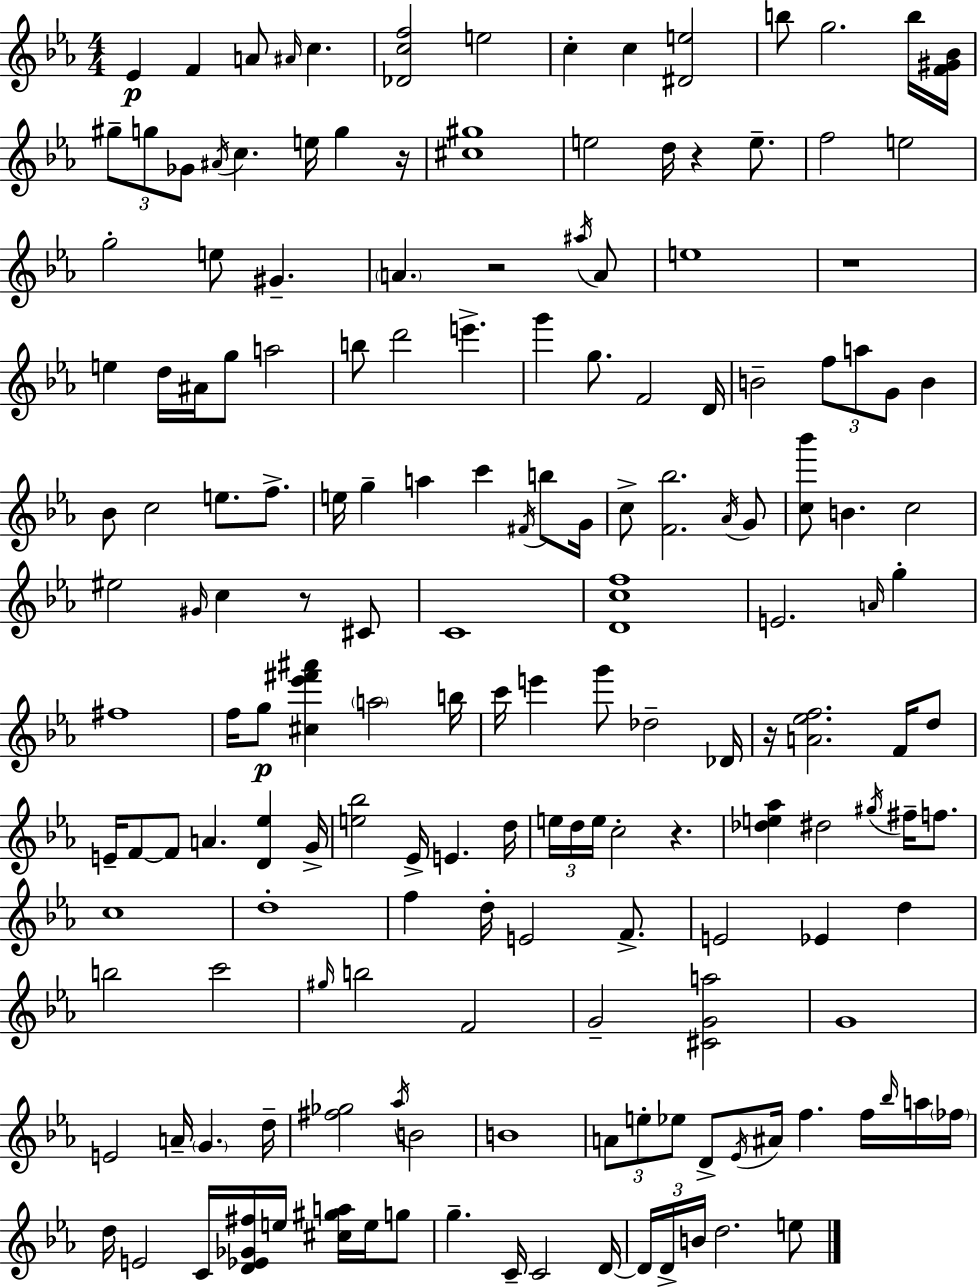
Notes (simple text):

Eb4/q F4/q A4/e {A#4/s} C5/q. [Db4,C5,F5]/h E5/h C5/q C5/q [D#4,E5]/h B5/e G5/h. B5/s [F4,G#4,Bb4]/s 3(G#5/e G5/e Gb4/e) {A#4/s} C5/q. E5/s G5/q R/s [C#5,G#5]/w E5/h D5/s R/q E5/e. F5/h E5/h G5/h E5/e G#4/q. A4/q. R/h {A#5/s} A4/e E5/w R/w E5/q D5/s A#4/s G5/e A5/h B5/e D6/h E6/q. G6/q G5/e. F4/h D4/s B4/h 3(F5/e A5/e G4/e) B4/q Bb4/e C5/h E5/e. F5/e. E5/s G5/q A5/q C6/q {F#4/s} B5/e G4/s C5/e [F4,Bb5]/h. {Ab4/s} G4/e [C5,Bb6]/e B4/q. C5/h E#5/h {G#4/s} C5/q R/e C#4/e C4/w [D4,C5,F5]/w E4/h. {A4/s} G5/q F#5/w F5/s G5/e [C#5,Eb6,F#6,A#6]/q A5/h B5/s C6/s E6/q G6/e Db5/h Db4/s R/s [A4,Eb5,F5]/h. F4/s D5/e E4/s F4/e F4/e A4/q. [D4,Eb5]/q G4/s [E5,Bb5]/h Eb4/s E4/q. D5/s 3(E5/s D5/s E5/s) C5/h R/q. [Db5,E5,Ab5]/q D#5/h {G#5/s} F#5/s F5/e. C5/w D5/w F5/q D5/s E4/h F4/e. E4/h Eb4/q D5/q B5/h C6/h {G#5/s} B5/h F4/h G4/h [C#4,G4,A5]/h G4/w E4/h A4/s G4/q. D5/s [F#5,Gb5]/h {Ab5/s} B4/h B4/w 3(A4/e E5/e Eb5/e) D4/e {Eb4/s} A#4/s F5/q. F5/s {Bb5/s} A5/s Fb5/s D5/s E4/h C4/s [D4,Eb4,Gb4,F#5]/s E5/s [C#5,G#5,A5]/s E5/s G5/e G5/q. C4/s C4/h D4/s 3(D4/s D4/s B4/s) D5/h. E5/e